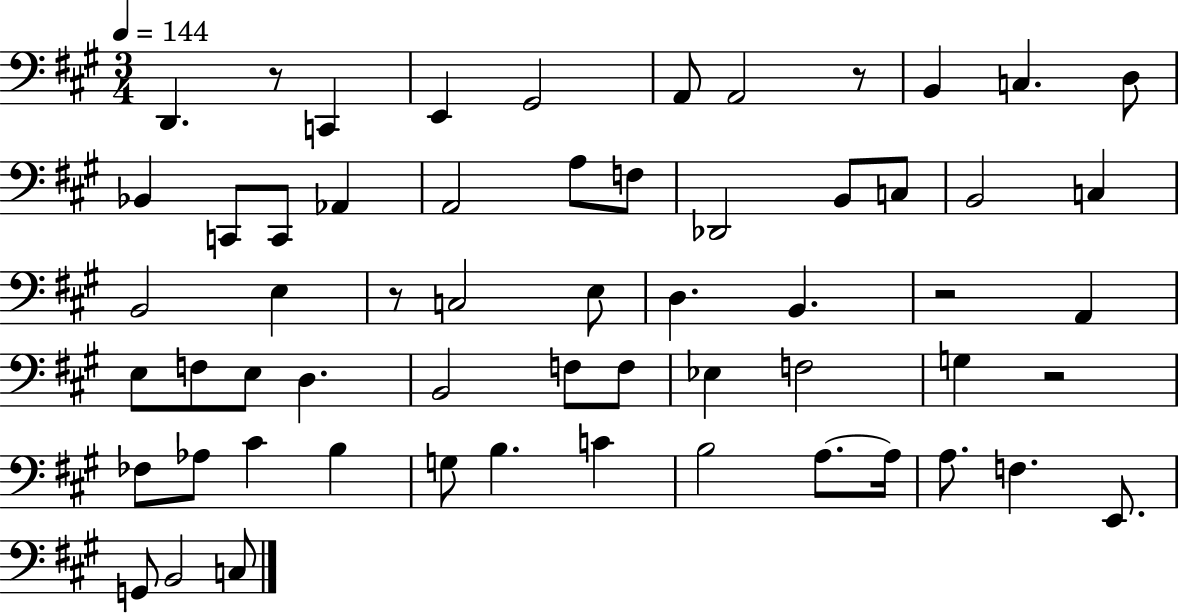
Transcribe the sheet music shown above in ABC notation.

X:1
T:
M:3/4
L:1/8
Q:1/4=144
K:A clef=bass
D,,3 z =C,,2 | E,,2 G,,4 | A,, A,,4 z | B,,2 =C,3 D, |
_B,,2 =C,, =C,, _A,,2 | A,,4 A, =F, | _D,,4 B,, =C, | B,,4 =C,2 |
B,,4 E,2 | z =C,4 E, | D,3 B,,3 | z4 A,,2 |
E, =F, E, D,3 | B,,4 =F, =F, | _E,2 =F,4 | =G,2 z4 |
_F, _A, C2 B,2 | =G, B,3 =C2 | B,4 A,3/2- A,/2 | A,3/2 =F,3 E,,3/2 |
=G,, B,,4 =C, |]